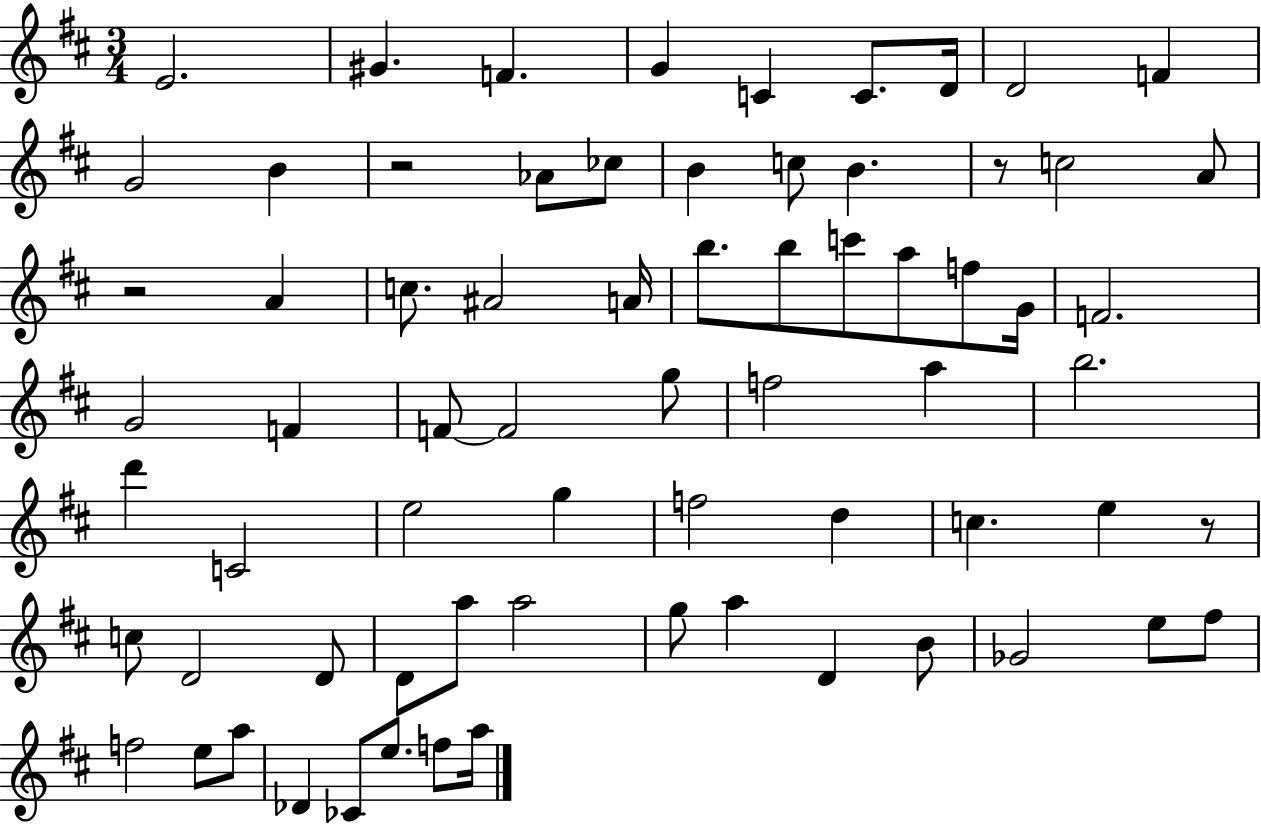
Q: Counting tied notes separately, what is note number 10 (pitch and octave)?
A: G4